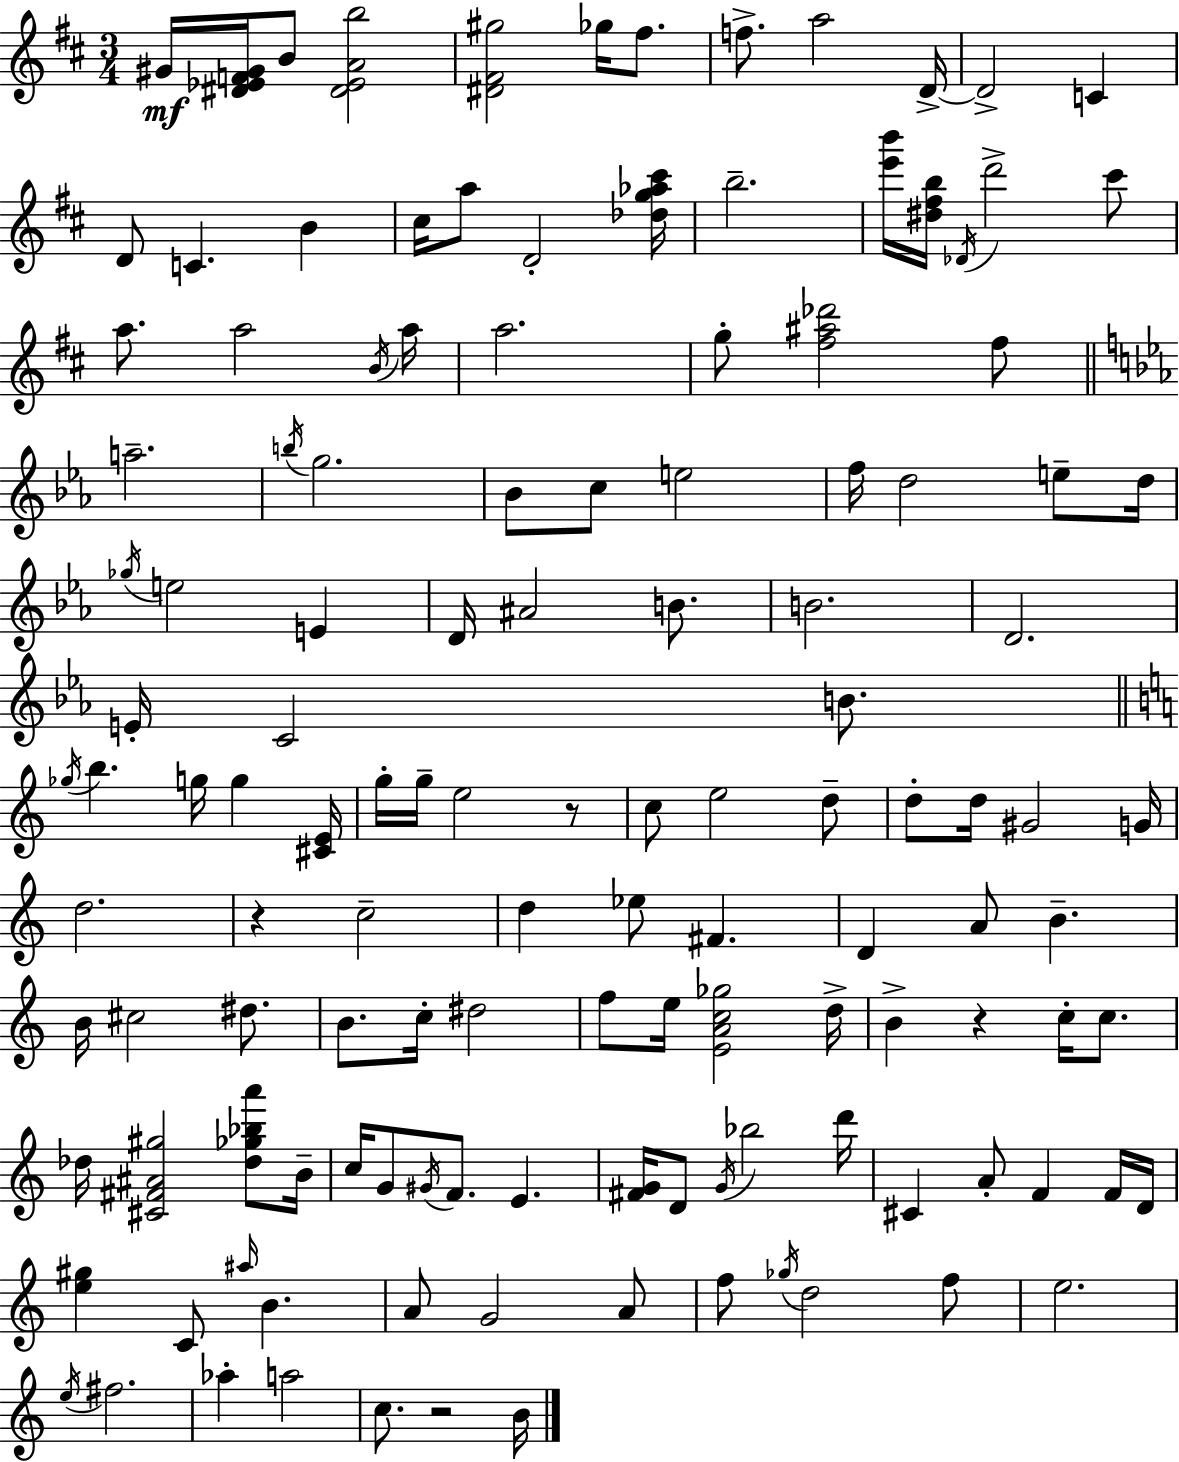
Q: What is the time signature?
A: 3/4